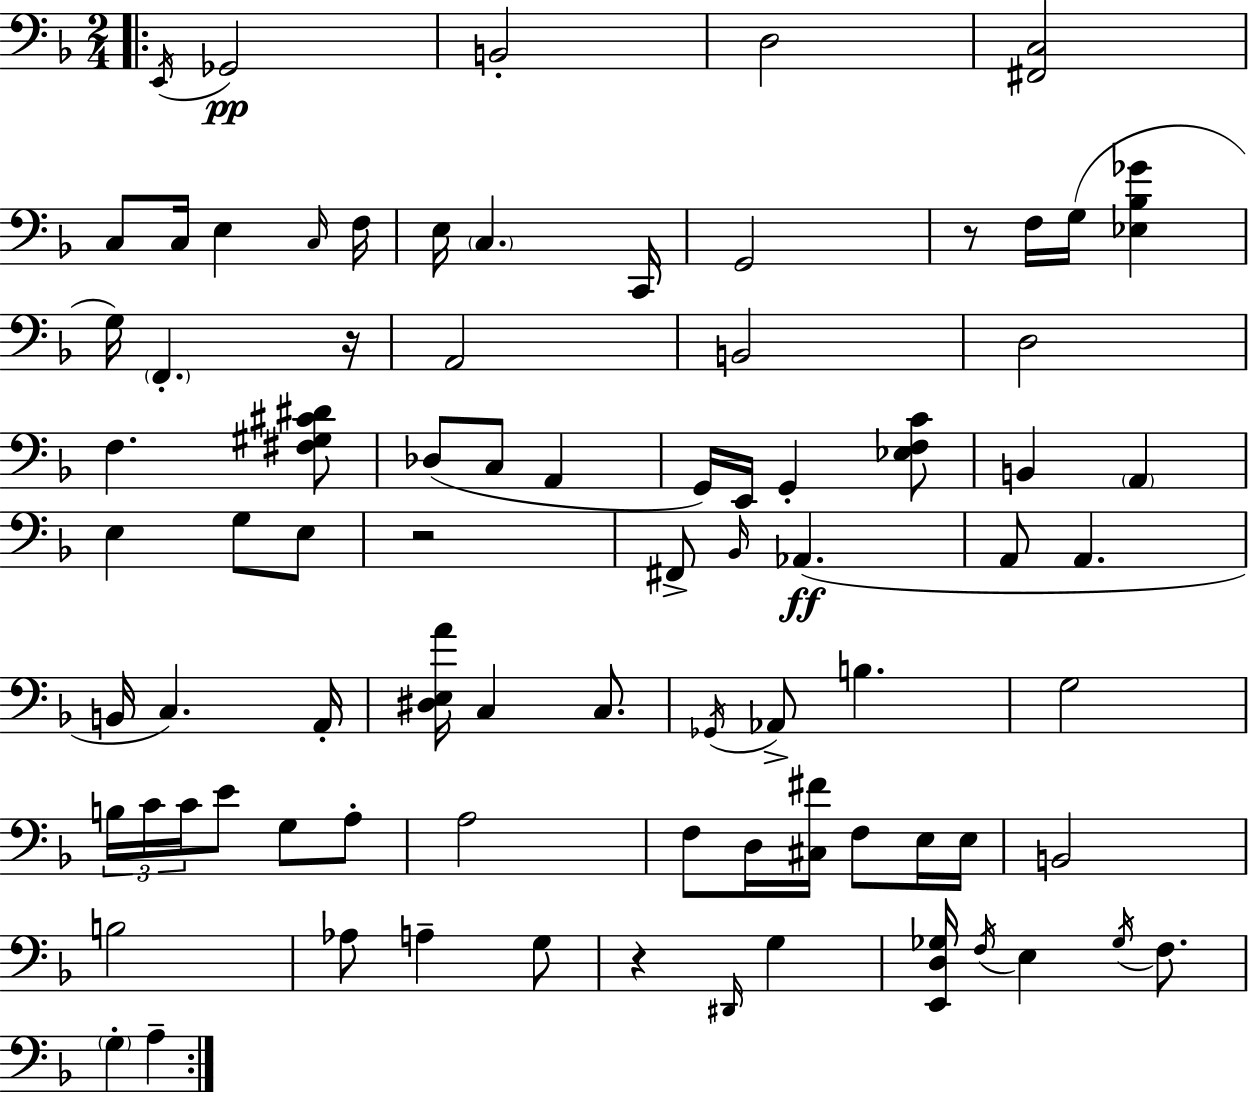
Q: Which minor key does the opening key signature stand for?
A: D minor